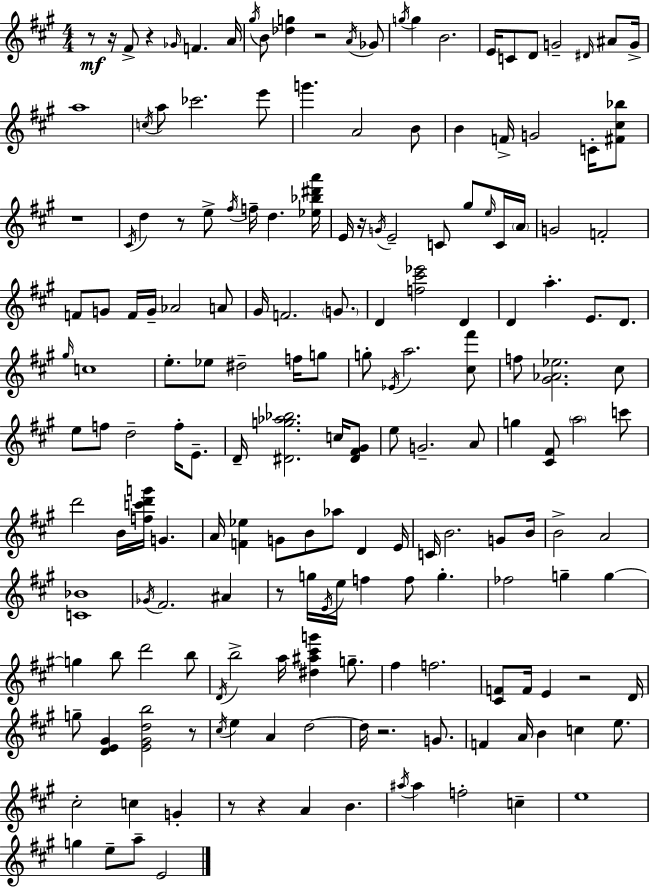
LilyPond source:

{
  \clef treble
  \numericTimeSignature
  \time 4/4
  \key a \major
  r8\mf r16 fis'8-> r4 \grace { ges'16 } f'4. a'16 | \acciaccatura { gis''16 } b'8 <des'' g''>4 r2 \acciaccatura { a'16 } ges'8 | \acciaccatura { g''16 } g''4 b'2. | e'16 c'8 d'8 g'2-- \grace { dis'16 } ais'8 g'16-> | \break a''1 | \acciaccatura { c''16 } a''8 ces'''2. e'''8 | g'''4. a'2 b'8 | b'4 f'16-> g'2 c'16-. <fis' cis'' bes''>8 | \break r1 | \acciaccatura { cis'16 } d''4 r8 e''8-> \acciaccatura { fis''16 } f''16-- d''4. <ees'' bes'' dis''' a'''>16 | e'16 r16 \acciaccatura { g'16 } e'2-- c'8 gis''8 \grace { e''16 } c'16 \parenthesize a'16 | g'2 f'2-. | \break f'8 g'8 f'16 g'16-- aes'2 a'8 | gis'16 f'2. \parenthesize g'8. | d'4 <f'' cis''' ees'''>2 d'4 | d'4 a''4.-. e'8. d'8. | \break \grace { gis''16 } c''1 | e''8.-. ees''8 dis''2-- f''16 g''8 | g''8-. \acciaccatura { ees'16 } a''2. <cis'' fis'''>8 | f''8 <gis' aes' ees''>2. cis''8 | \break e''8 f''8 d''2-- f''16-. e'8.-- | d'16-- <dis' g'' aes'' bes''>2. c''16 <dis' fis' gis'>8 | e''8 g'2.-- a'8 | g''4 <cis' fis'>8 \parenthesize a''2 c'''8 | \break d'''2 b'16 <f'' c''' d''' g'''>16 g'4. | a'16 <f' ees''>4 g'8 b'8 aes''8 d'4 e'16 | c'16 b'2. g'8 b'16 | b'2-> a'2 | \break <c' bes'>1 | \acciaccatura { ges'16 } fis'2. ais'4 | r8 g''16 \acciaccatura { e'16 } e''16 f''4 f''8 g''4.-. | fes''2 g''4-- g''4~ | \break g''4 b''8 d'''2 b''8 | \acciaccatura { d'16 } b''2-> a''16 <dis'' ais'' cis''' g'''>4 g''8.-- | fis''4 f''2. | <cis' f'>8 f'16 e'4 r2 d'16 | \break g''8-- <d' e' gis'>4 <e' gis' d'' b''>2 r8 | \acciaccatura { cis''16 } e''4 a'4 d''2~ | d''16 r2. g'8. | f'4 a'16 b'4 c''4 e''8. | \break cis''2-. c''4 g'4-. | r8 r4 a'4 b'4. | \acciaccatura { ais''16 } ais''4 f''2-. c''4-- | e''1 | \break g''4 e''8-- a''8-- e'2 | \bar "|."
}